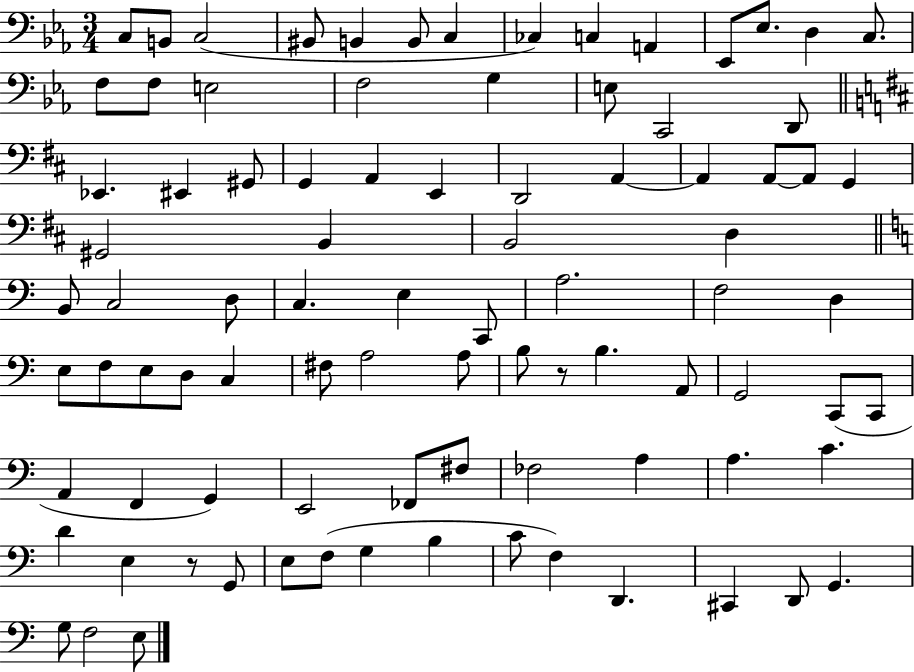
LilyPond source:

{
  \clef bass
  \numericTimeSignature
  \time 3/4
  \key ees \major
  c8 b,8 c2( | bis,8 b,4 b,8 c4 | ces4) c4 a,4 | ees,8 ees8. d4 c8. | \break f8 f8 e2 | f2 g4 | e8 c,2 d,8 | \bar "||" \break \key b \minor ees,4. eis,4 gis,8 | g,4 a,4 e,4 | d,2 a,4~ | a,4 a,8~ a,8 g,4 | \break gis,2 b,4 | b,2 d4 | \bar "||" \break \key a \minor b,8 c2 d8 | c4. e4 c,8 | a2. | f2 d4 | \break e8 f8 e8 d8 c4 | fis8 a2 a8 | b8 r8 b4. a,8 | g,2 c,8( c,8 | \break a,4 f,4 g,4) | e,2 fes,8 fis8 | fes2 a4 | a4. c'4. | \break d'4 e4 r8 g,8 | e8 f8( g4 b4 | c'8 f4) d,4. | cis,4 d,8 g,4. | \break g8 f2 e8 | \bar "|."
}